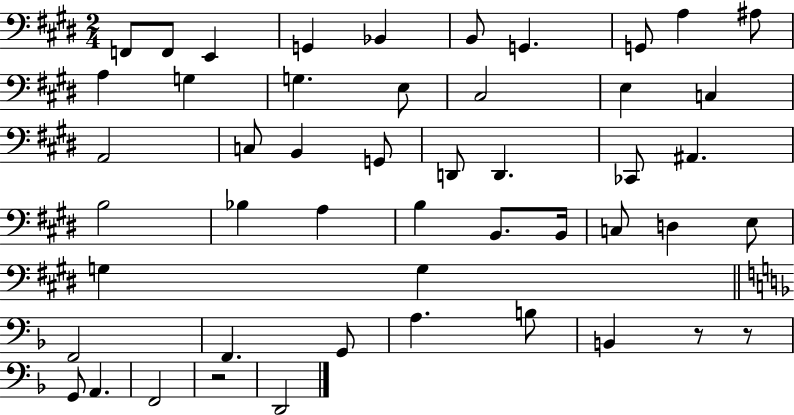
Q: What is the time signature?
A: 2/4